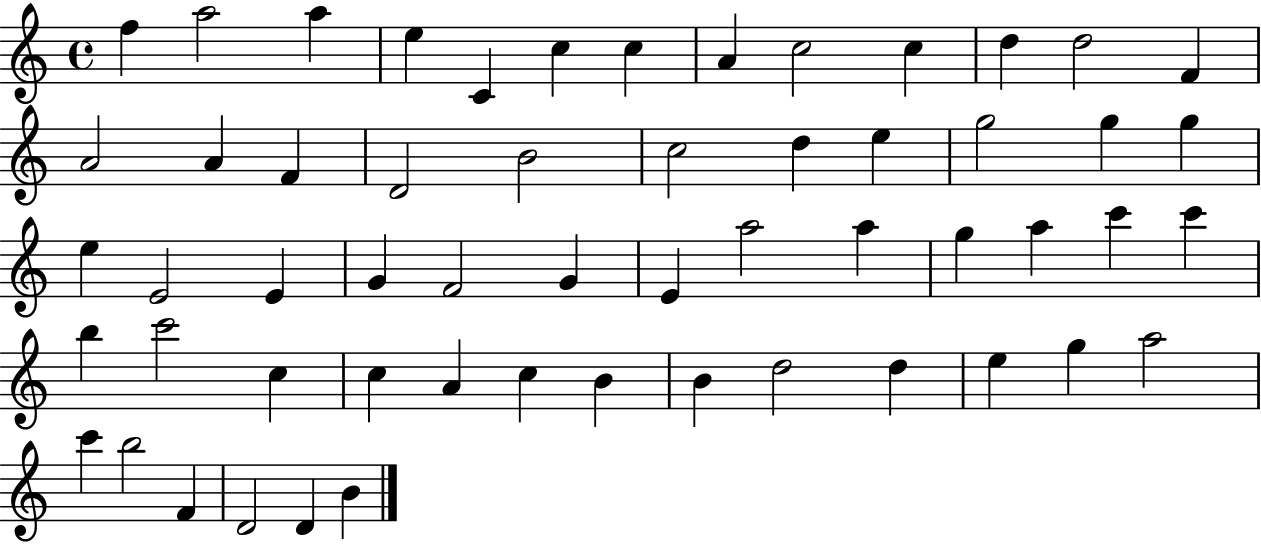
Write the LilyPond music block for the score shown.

{
  \clef treble
  \time 4/4
  \defaultTimeSignature
  \key c \major
  f''4 a''2 a''4 | e''4 c'4 c''4 c''4 | a'4 c''2 c''4 | d''4 d''2 f'4 | \break a'2 a'4 f'4 | d'2 b'2 | c''2 d''4 e''4 | g''2 g''4 g''4 | \break e''4 e'2 e'4 | g'4 f'2 g'4 | e'4 a''2 a''4 | g''4 a''4 c'''4 c'''4 | \break b''4 c'''2 c''4 | c''4 a'4 c''4 b'4 | b'4 d''2 d''4 | e''4 g''4 a''2 | \break c'''4 b''2 f'4 | d'2 d'4 b'4 | \bar "|."
}